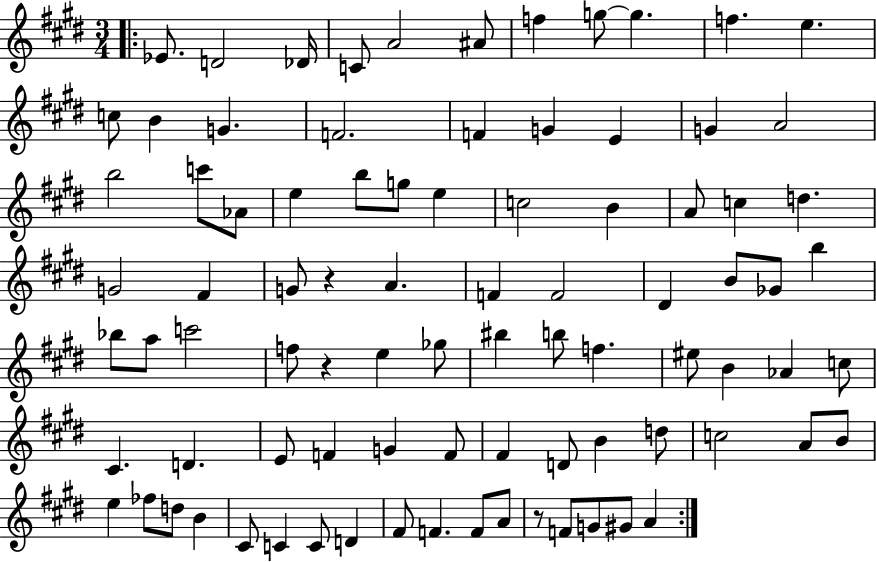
Eb4/e. D4/h Db4/s C4/e A4/h A#4/e F5/q G5/e G5/q. F5/q. E5/q. C5/e B4/q G4/q. F4/h. F4/q G4/q E4/q G4/q A4/h B5/h C6/e Ab4/e E5/q B5/e G5/e E5/q C5/h B4/q A4/e C5/q D5/q. G4/h F#4/q G4/e R/q A4/q. F4/q F4/h D#4/q B4/e Gb4/e B5/q Bb5/e A5/e C6/h F5/e R/q E5/q Gb5/e B#5/q B5/e F5/q. E#5/e B4/q Ab4/q C5/e C#4/q. D4/q. E4/e F4/q G4/q F4/e F#4/q D4/e B4/q D5/e C5/h A4/e B4/e E5/q Fb5/e D5/e B4/q C#4/e C4/q C4/e D4/q F#4/e F4/q. F4/e A4/e R/e F4/e G4/e G#4/e A4/q